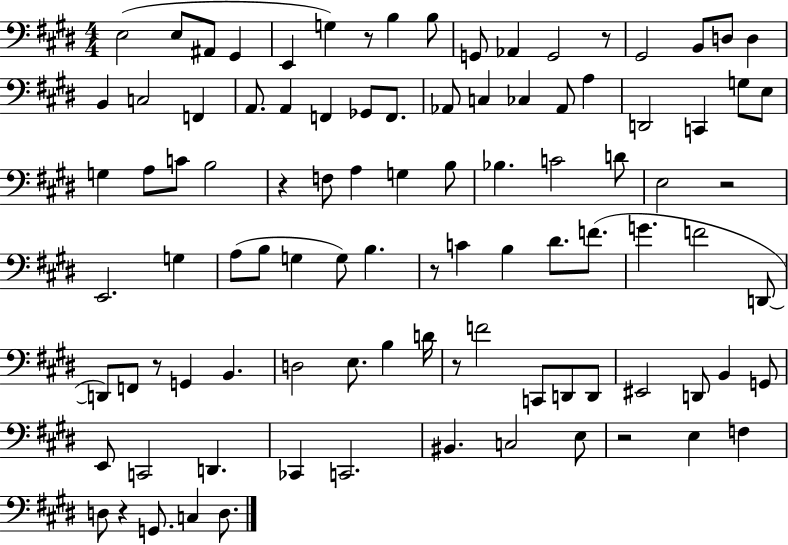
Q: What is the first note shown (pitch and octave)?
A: E3